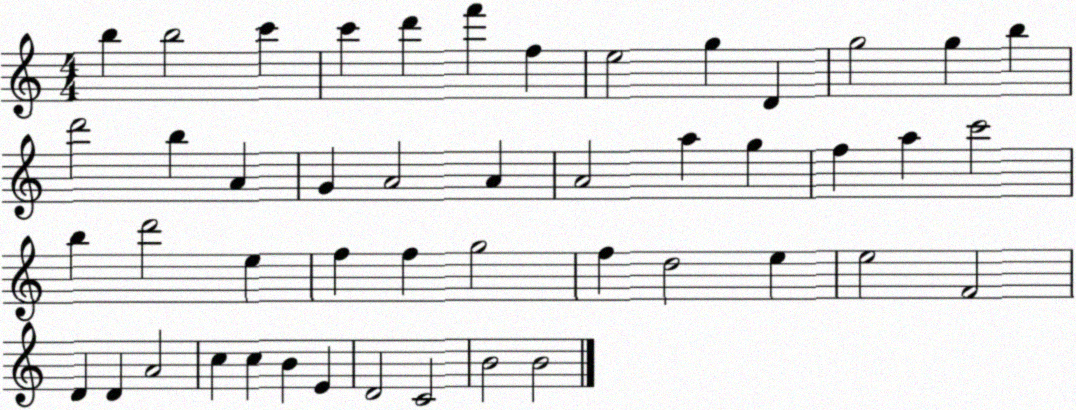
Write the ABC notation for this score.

X:1
T:
M:4/4
L:1/8
K:C
b2 b4 c'2 | c'2 d'2 f'2 f2 | e4 g2 D2 | g4 g2 b2 |
d'4 b2 A2 | G2 A4 A2 | A4 a2 g2 | f2 a2 c'4 |
b2 d'4 e2 | f2 f2 g4 | f2 d4 e2 | e4 F4 |
D2 D2 A4 | c2 c2 B2 E2 | D4 C4 | B4 B4 |]